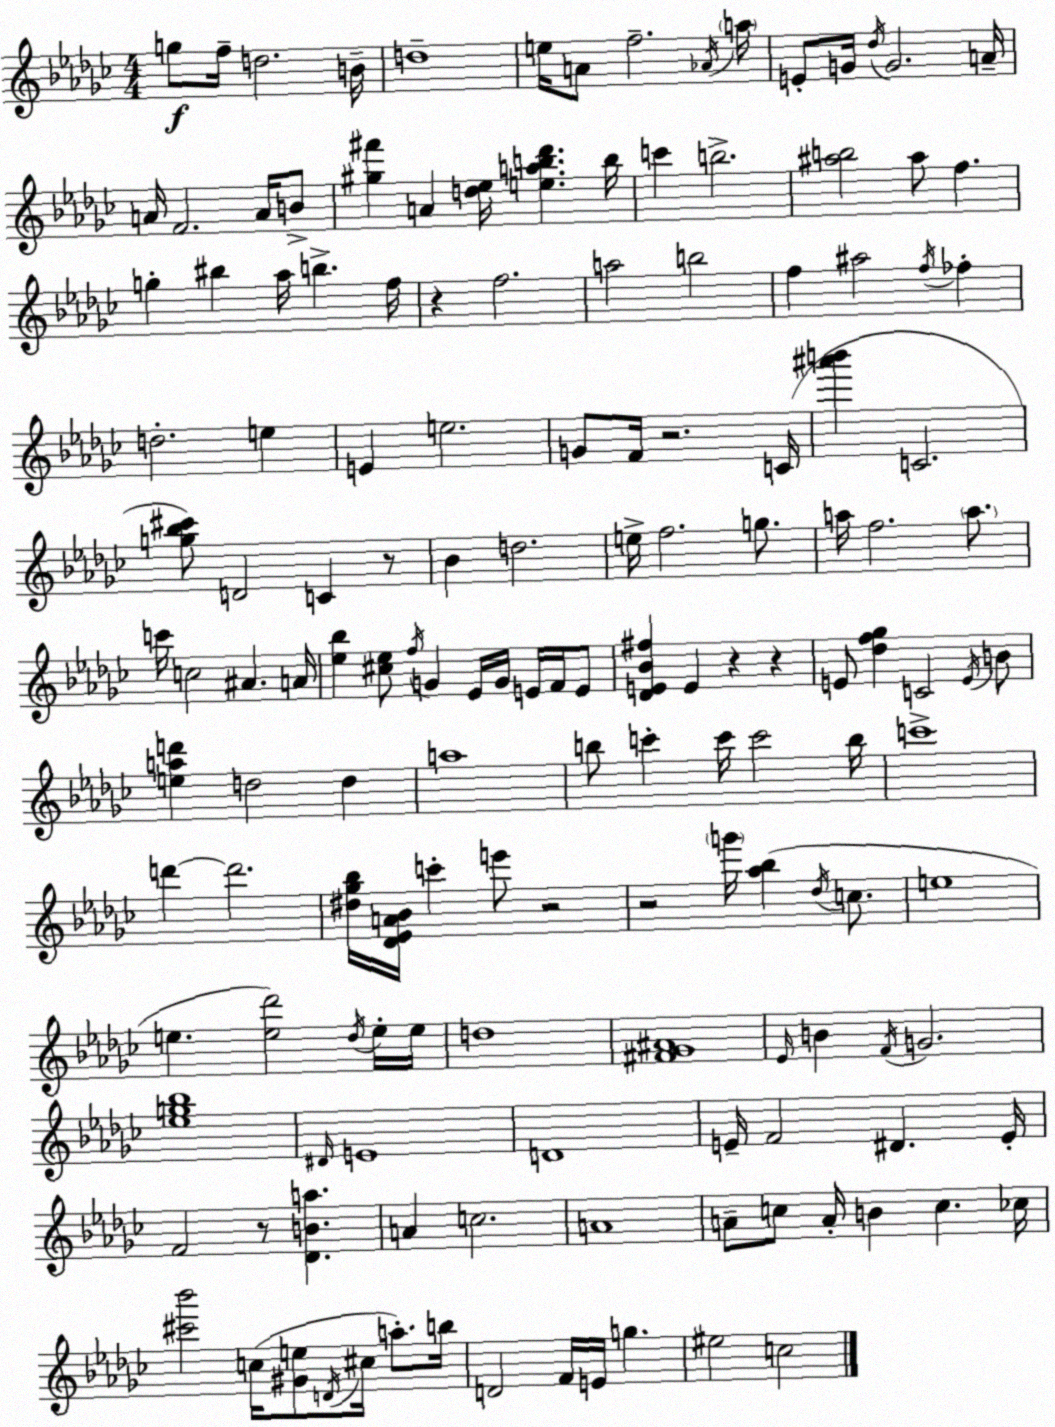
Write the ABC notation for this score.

X:1
T:
M:4/4
L:1/8
K:Ebm
!f!=g !tenuto!f/2 =d6 !tenuto!=B/2 | !tenuto!=d8 | =e/2 =A !tenuto!f6 {/_A/2} =a/2 | .=E =G/2 {/d/2} =G6 !tenuto!=A/2 |
=A/2 F6 =A/2 !accent!=B | [^g^f']2 =A2 [=de]/2 [=e=a=b_d']3 =b/2 | =c'2 !accent!=b6 | [^a=b]4 ^a f3 |
.=g2 ^b2 a/2 !accent!=b3 f/2 | z2 f6 | =a4 =b4 | f2 ^a4 {/f/2} ._f2 |
.=d6 =e2 | =E2 =e6 | =G F/2 z6 (=C/2 | [^a'=b']2 =C6 |
[=gb^c']) =D4 =C2 z | B2 =d6 | !accent!=e/2 f6 =g3/2 | =a/2 f6 =a3/2 |
=c'/2 =c4 ^A3 =A/2 | [eb]2 [^ce] {/f/2} =G2 E/2 =G/2 =E/2 F/2 =E | [D=EB^f]2 =E2 z2 z2 | =E [dfg]2 =C4 {/=E/2} =B |
[=e=a=d']2 =d4 =d2 | =a8 | =b .=c'2 =c'/2 =c'4 =b/2 | !accent!=c'8 |
=d'2- =d'6 | [^dgb]/2 [_DE=AB]/2 .=c'2 =e' z4 | z4 =g'/2 ([ab]2 {/d/2} =c3/2 | =e8 |
=e3 [=ed']4) {/d/2} .=e/2 =e/2 | =d8 | [^FG^A]8 | {E/2} =B2 {/F/2} =G6 |
[e=gb]8 | {^D/2} =E8 | =D8 | !tenuto!=E/2 F4 ^D3 .=E/2 |
F4 z [D=B=a]3 | =A2 =c6 | =A8 | !tenuto!=A =c .=A/2 =B2 =c3 _c/2 |
[^c'b']4 (=c/2 [^G=e] {/=D/2} ^c/2 .=a3/2) =b/2 | =D4 F/2 =E/2 =g3 | ^e4 =c4 |]